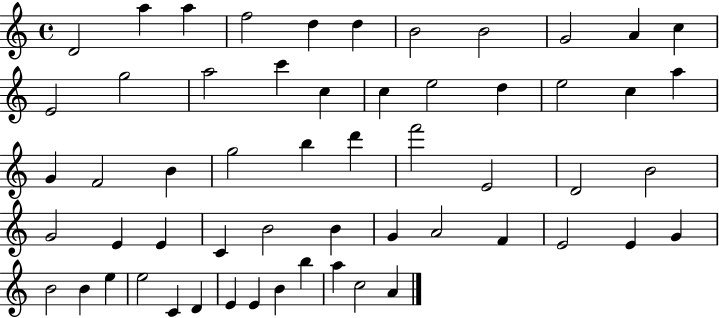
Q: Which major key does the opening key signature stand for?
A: C major